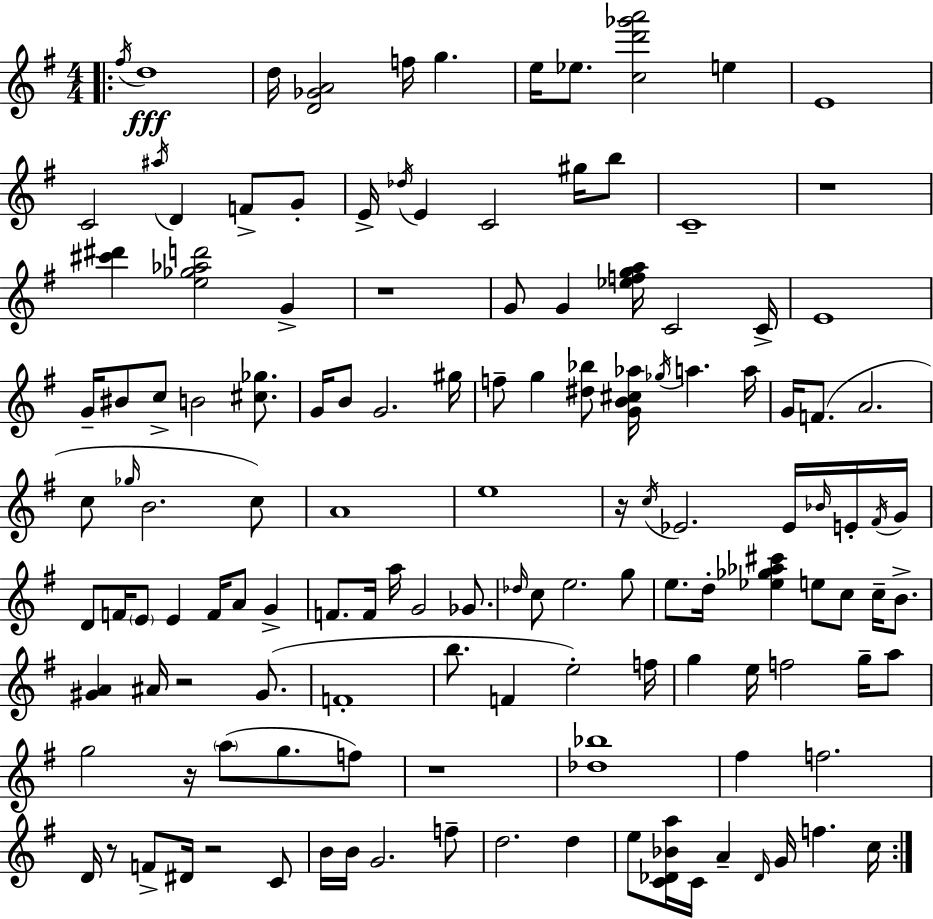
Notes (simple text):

{F#5/s} D5/w D5/s [D4,Gb4,A4]/h F5/s G5/q. E5/s Eb5/e. [C5,D6,Gb6,A6]/h E5/q E4/w C4/h {A#5/s} D4/q F4/e G4/e E4/s {Db5/s} E4/q C4/h G#5/s B5/e C4/w R/w [C#6,D#6]/q [E5,Gb5,Ab5,D6]/h G4/q R/w G4/e G4/q [Eb5,F5,G5,A5]/s C4/h C4/s E4/w G4/s B#4/e C5/e B4/h [C#5,Gb5]/e. G4/s B4/e G4/h. G#5/s F5/e G5/q [D#5,Bb5]/e [G4,B4,C#5,Ab5]/s {Gb5/s} A5/q. A5/s G4/s F4/e. A4/h. C5/e {Gb5/s} B4/h. C5/e A4/w E5/w R/s {C5/s} Eb4/h. Eb4/s {Bb4/s} E4/s {F#4/s} G4/s D4/e F4/s E4/e E4/q F4/s A4/e G4/q F4/e. F4/s A5/s G4/h Gb4/e. {Db5/s} C5/e E5/h. G5/e E5/e. D5/s [Eb5,Gb5,Ab5,C#6]/q E5/e C5/e C5/s B4/e. [G#4,A4]/q A#4/s R/h G#4/e. F4/w B5/e. F4/q E5/h F5/s G5/q E5/s F5/h G5/s A5/e G5/h R/s A5/e G5/e. F5/e R/w [Db5,Bb5]/w F#5/q F5/h. D4/s R/e F4/e D#4/s R/h C4/e B4/s B4/s G4/h. F5/e D5/h. D5/q E5/e [C4,Db4,Bb4,A5]/s C4/s A4/q {Db4/s} G4/s F5/q. C5/s